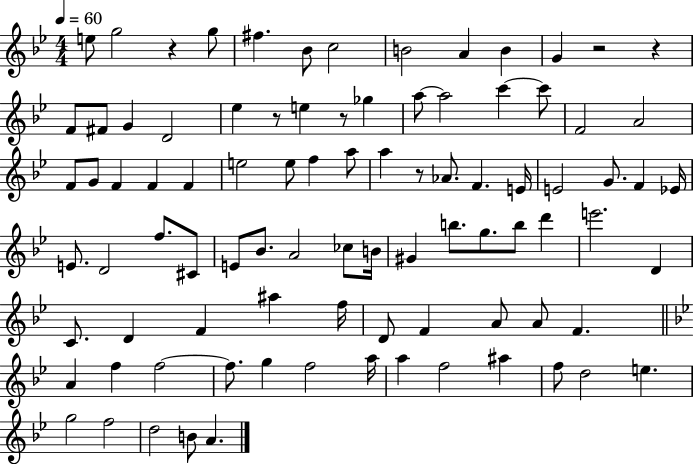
E5/e G5/h R/q G5/e F#5/q. Bb4/e C5/h B4/h A4/q B4/q G4/q R/h R/q F4/e F#4/e G4/q D4/h Eb5/q R/e E5/q R/e Gb5/q A5/e A5/h C6/q C6/e F4/h A4/h F4/e G4/e F4/q F4/q F4/q E5/h E5/e F5/q A5/e A5/q R/e Ab4/e. F4/q. E4/s E4/h G4/e. F4/q Eb4/s E4/e. D4/h F5/e. C#4/e E4/e Bb4/e. A4/h Cb5/e B4/s G#4/q B5/e. G5/e. B5/e D6/q E6/h. D4/q C4/e. D4/q F4/q A#5/q F5/s D4/e F4/q A4/e A4/e F4/q. A4/q F5/q F5/h F5/e. G5/q F5/h A5/s A5/q F5/h A#5/q F5/e D5/h E5/q. G5/h F5/h D5/h B4/e A4/q.